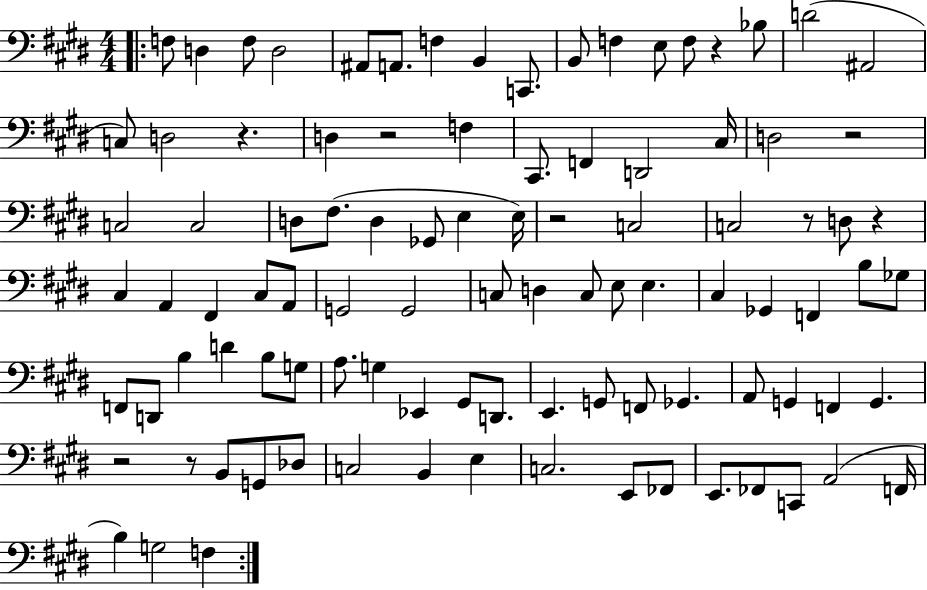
{
  \clef bass
  \numericTimeSignature
  \time 4/4
  \key e \major
  \repeat volta 2 { \bar ".|:" f8 d4 f8 d2 | ais,8 a,8. f4 b,4 c,8. | b,8 f4 e8 f8 r4 bes8 | d'2( ais,2 | \break c8) d2 r4. | d4 r2 f4 | cis,8. f,4 d,2 cis16 | d2 r2 | \break c2 c2 | d8 fis8.( d4 ges,8 e4 e16) | r2 c2 | c2 r8 d8 r4 | \break cis4 a,4 fis,4 cis8 a,8 | g,2 g,2 | c8 d4 c8 e8 e4. | cis4 ges,4 f,4 b8 ges8 | \break f,8 d,8 b4 d'4 b8 g8 | a8. g4 ees,4 gis,8 d,8. | e,4. g,8 f,8 ges,4. | a,8 g,4 f,4 g,4. | \break r2 r8 b,8 g,8 des8 | c2 b,4 e4 | c2. e,8 fes,8 | e,8. fes,8 c,8 a,2( f,16 | \break b4) g2 f4 | }
}